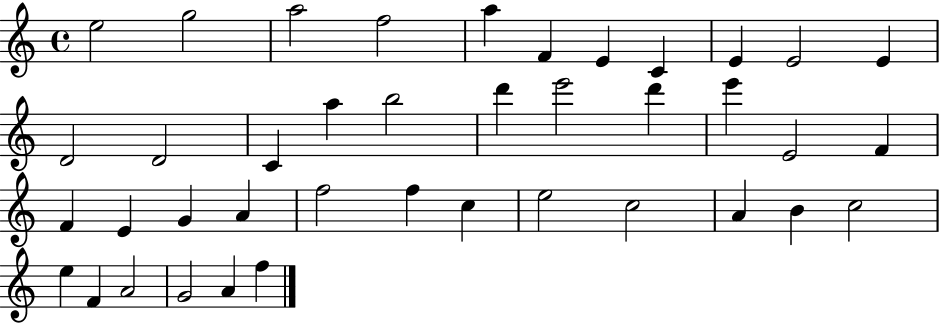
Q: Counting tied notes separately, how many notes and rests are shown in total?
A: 40